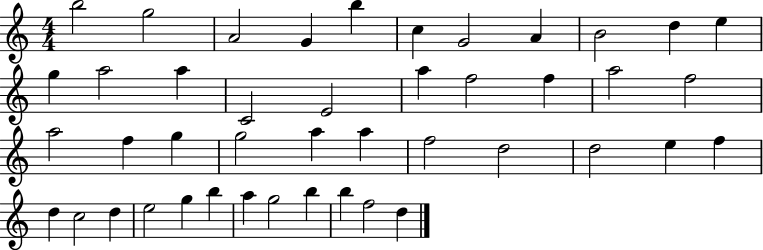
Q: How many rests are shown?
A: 0